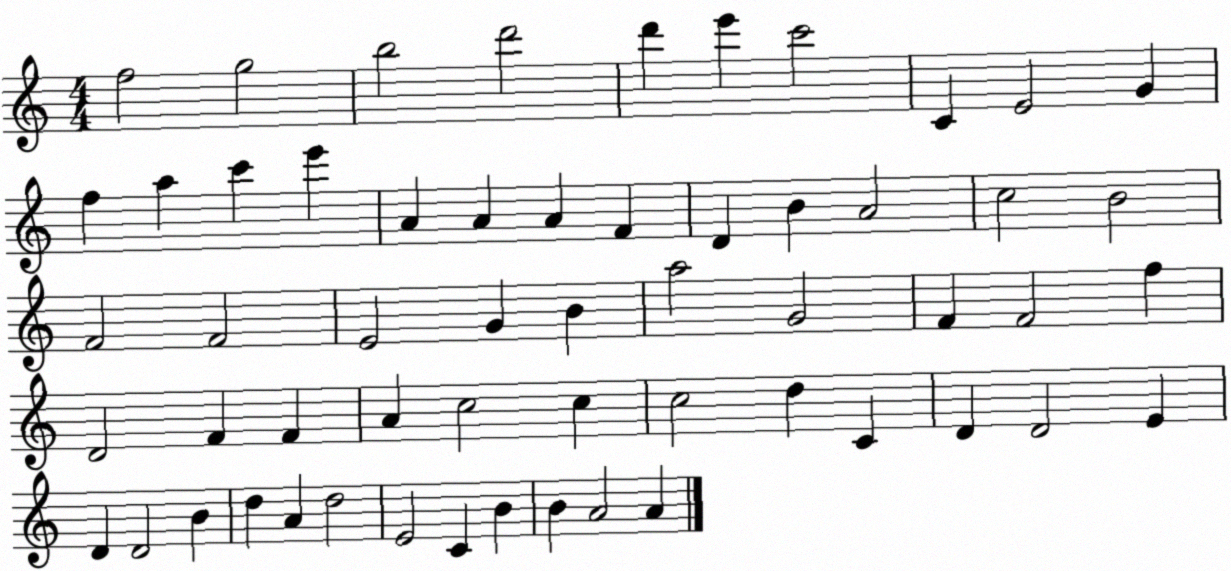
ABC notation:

X:1
T:
M:4/4
L:1/8
K:C
f4 g4 | b4 d'4 | d'2 e'2 c'4 | C2 E4 G2 |
f2 a2 c'2 e'2 | A2 A2 A2 F2 | D2 B2 A4 | c4 B4 |
F4 F4 | E4 G2 B2 | a4 G4 | F2 F4 f2 |
D4 F2 F2 | A2 c4 c2 | c4 d2 C2 | D2 D4 E2 |
D2 D4 B2 | d2 A2 d4 | E4 C2 B2 | B2 A4 A2 |]